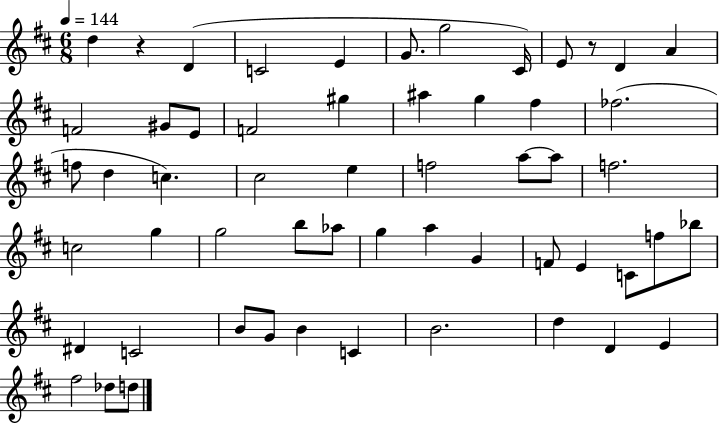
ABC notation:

X:1
T:
M:6/8
L:1/8
Q:1/4=144
K:D
d2 z2 (D2 | =C4 E2 | G3/2 g4 C/2) | E z D2 A2 |
=F4 ^G E | =F4 ^g2 | ^a2 g2 f2 | (_f6 |
=f d2 =c3) | c4 e2 | =f4 a- a | =f6 |
=c4 g2 | g4 b _a | g2 a2 G2 | =F E2 =C =f _b |
^D2 =C4 | B G B2 =C2 | B6 | d2 D2 E2 |
f4 _d =d |]